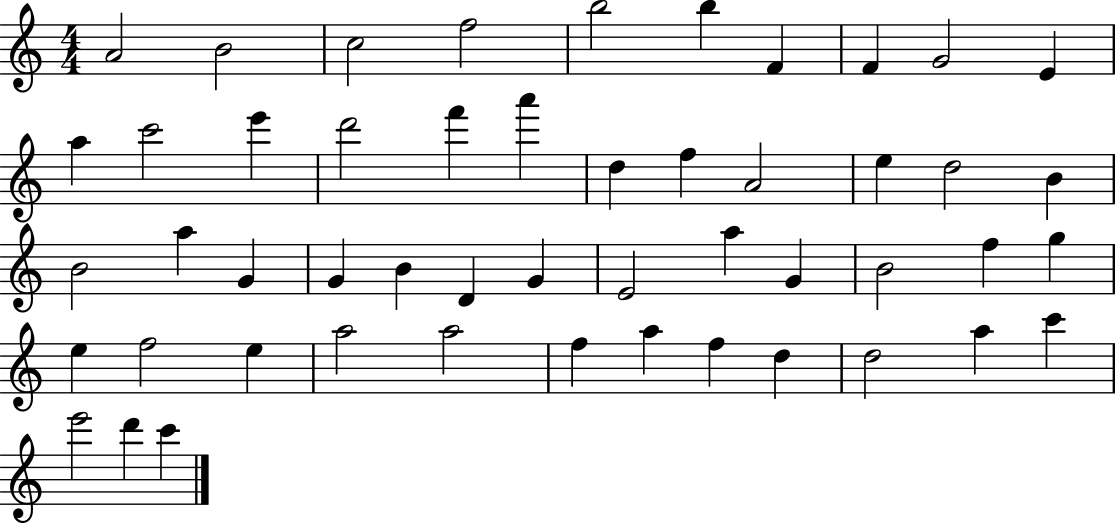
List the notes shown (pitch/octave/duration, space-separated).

A4/h B4/h C5/h F5/h B5/h B5/q F4/q F4/q G4/h E4/q A5/q C6/h E6/q D6/h F6/q A6/q D5/q F5/q A4/h E5/q D5/h B4/q B4/h A5/q G4/q G4/q B4/q D4/q G4/q E4/h A5/q G4/q B4/h F5/q G5/q E5/q F5/h E5/q A5/h A5/h F5/q A5/q F5/q D5/q D5/h A5/q C6/q E6/h D6/q C6/q